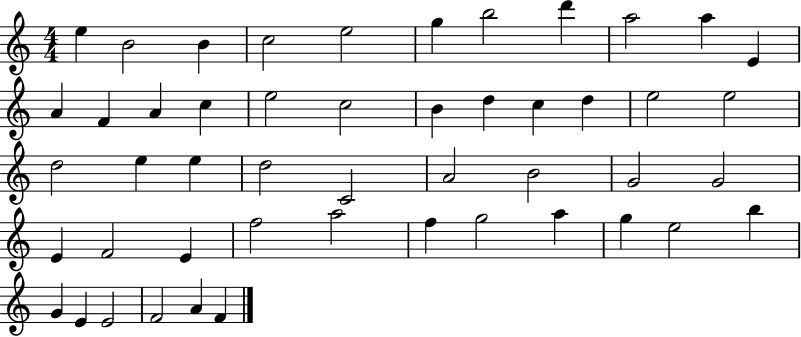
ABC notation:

X:1
T:
M:4/4
L:1/8
K:C
e2 B4 B2 | c4 e4 | g2 b4 d'2 | a4 a2 E2 |
A2 F2 A2 c2 | e4 c4 | B2 d2 c2 d2 | e4 e4 |
d4 e2 e2 | d4 C4 | A4 B4 | G4 G4 |
E2 F4 E2 | f4 a4 | f2 g4 a2 | g2 e4 b2 |
G2 E2 E4 | F4 A2 F2 |]